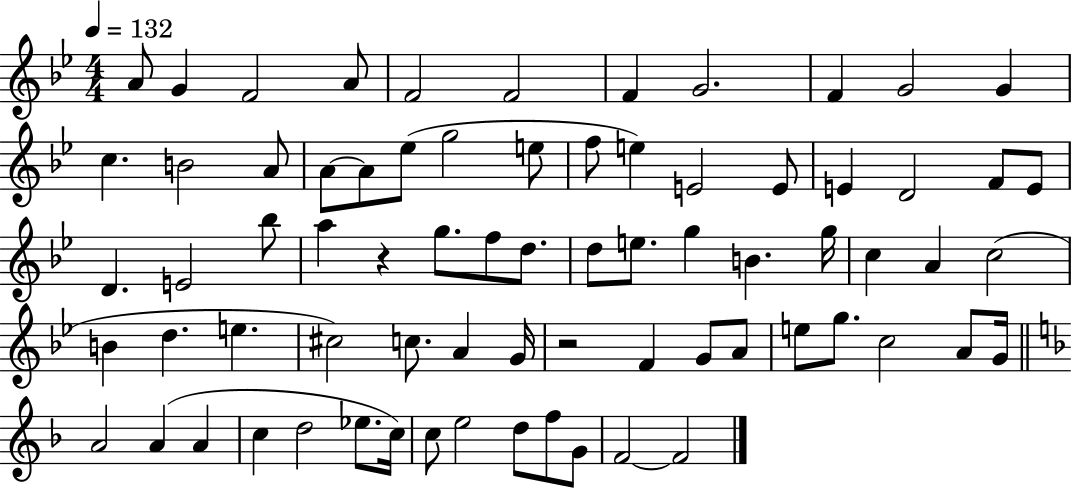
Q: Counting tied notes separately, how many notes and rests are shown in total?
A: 73